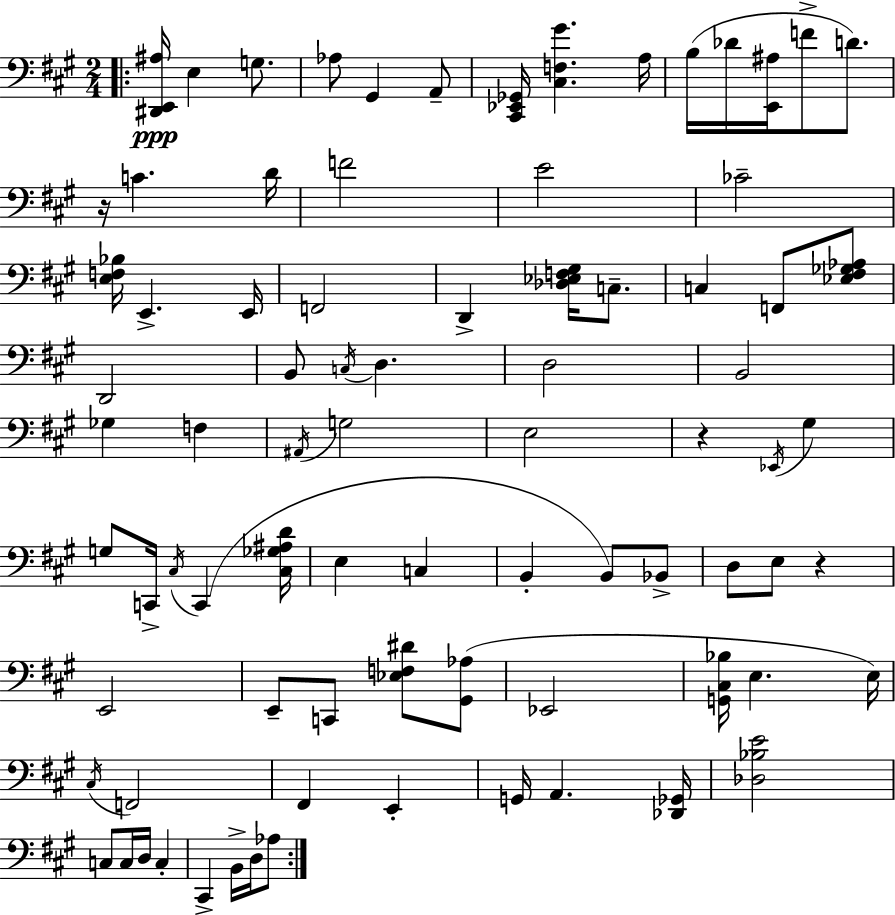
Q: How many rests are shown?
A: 3